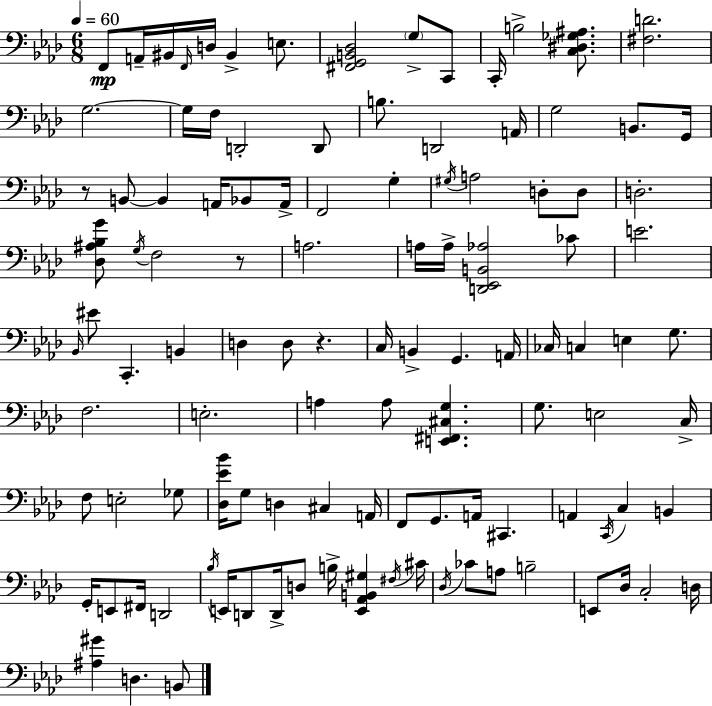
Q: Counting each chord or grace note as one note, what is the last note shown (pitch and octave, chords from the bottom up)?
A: B2